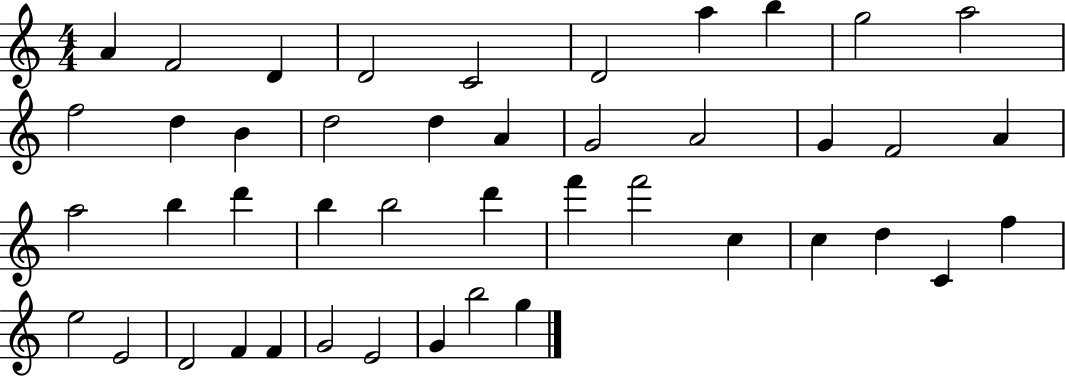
X:1
T:
M:4/4
L:1/8
K:C
A2 F4 D2 | D4 C4 | D4 a2 b2 | g4 a4 |
f4 d2 B2 | d4 d2 A2 | G4 A4 | G2 F4 A2 |
a4 b2 d'2 | b2 b4 d'2 | f'2 f'4 c2 | c2 d2 C2 f2 |
e4 E4 | D4 F2 F2 | G4 E4 | G2 b4 g2 |]